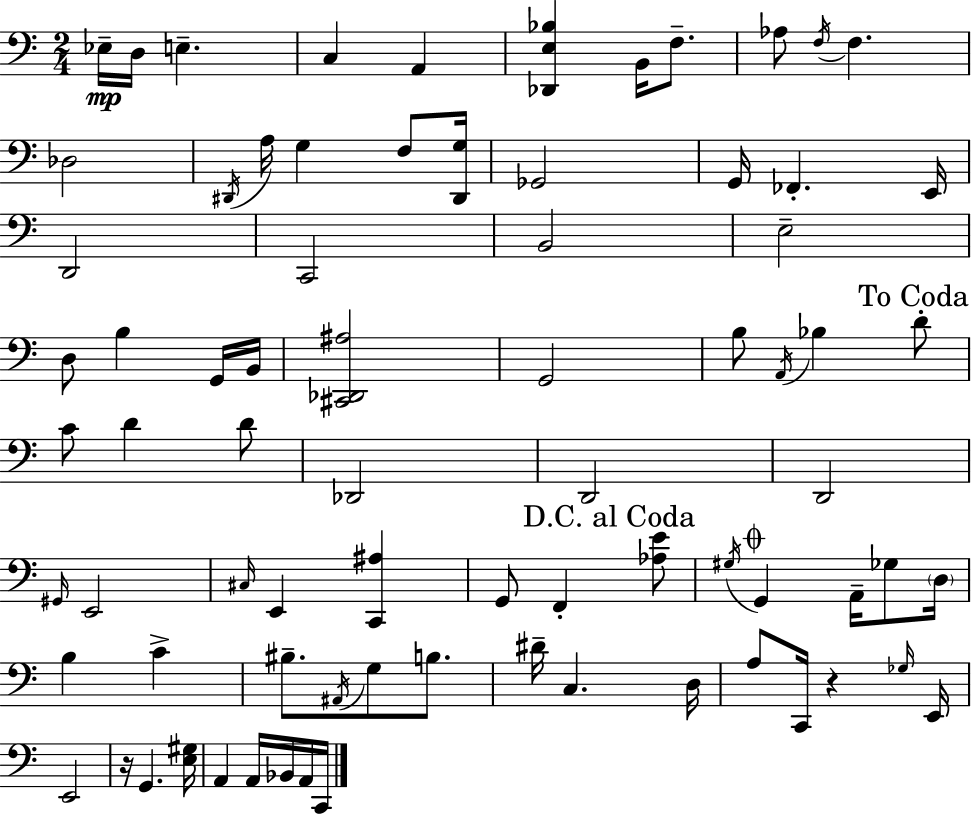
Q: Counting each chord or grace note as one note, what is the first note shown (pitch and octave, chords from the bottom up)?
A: Eb3